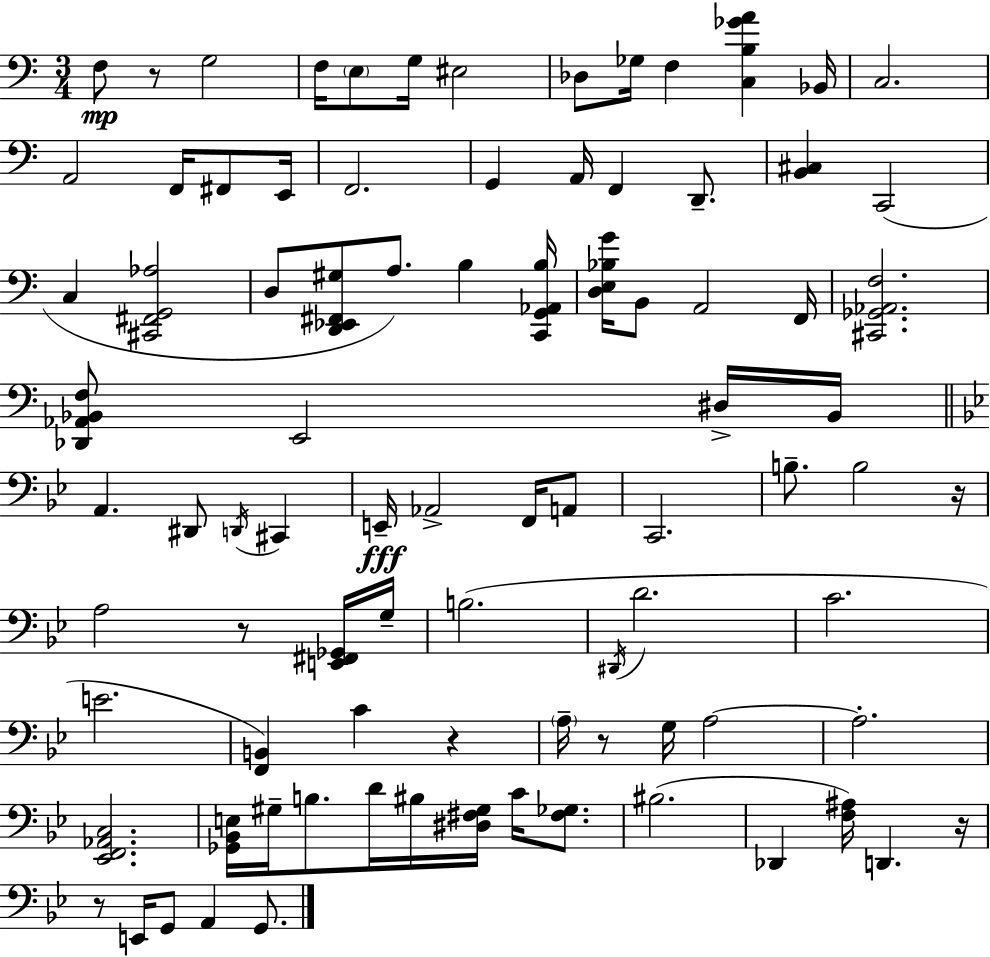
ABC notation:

X:1
T:
M:3/4
L:1/8
K:C clef=bass
!mp!F, z G,4 | F,/2 E, G,/2 ^E,4 | _D, _G,/2 F,2 [C,B,_GA]2 _B,,/2 | C,6 |
A,,4 F,,/2 ^F,, E,,/2 | F,,6 | G,,2 A,,/2 F,,2 !tenuto!D,,3/2 | [B,,^C,]2 (=C,,4 |
C,2 [^C,,^F,,G,,_A,]4 | D, [D,,_E,,^F,,^G,] A,3/2) B,2 [C,,=G,,_A,,B,]/2 | [D,E,_B,G]/2 =B,, A,,4 F,,/2 | [^C,,_G,,_A,,F,]6 |
[_D,,_A,,_B,,F,] E,,4 !accent!^D,/2 _B,,/2 ||
K:Gm clef=bass
A,,3 ^D,, {/=D,,/2} ^C,,2 | !fff!!tenuto!=E,,/2 !accent!_A,,4 F,,/2 =A,, | C,,6 | !tenuto!=B,3/2 =B,4 z/2 |
A,4 z [=E,,^F,,_G,,]/2 !tenuto!=G,/2 | (=B,6 | {/^D,,/2} =D6 | C6 |
=E6 | [F,,=B,,]2) C2 z2 | !tenuto!A,/2 z G,/2 A,4- | .A,6 |
[E,,F,,_A,,C,]6 | [_G,,B,,=E,]/2 !tenuto!^G,/2 =B,3/2 D/2 ^B,/2 [^D,^F,^G,]/2 C/2 [^F,_G,]3/2 | (^B,6 | _D,,2 [F,^A,]/2) =D,,3 z/2 |
z =E,,/2 G,, A,,2 G,,3/2 |]